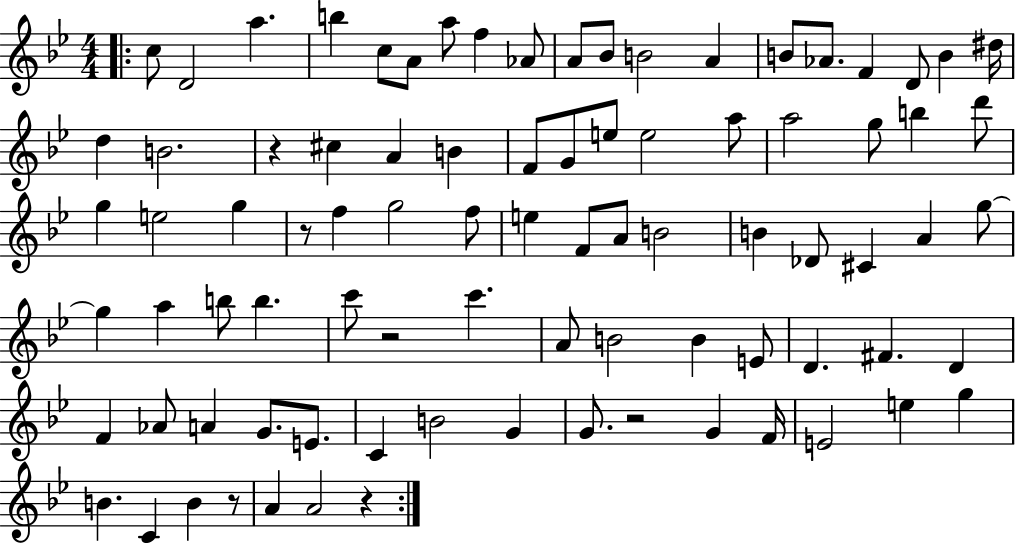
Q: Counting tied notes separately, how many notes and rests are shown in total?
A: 86